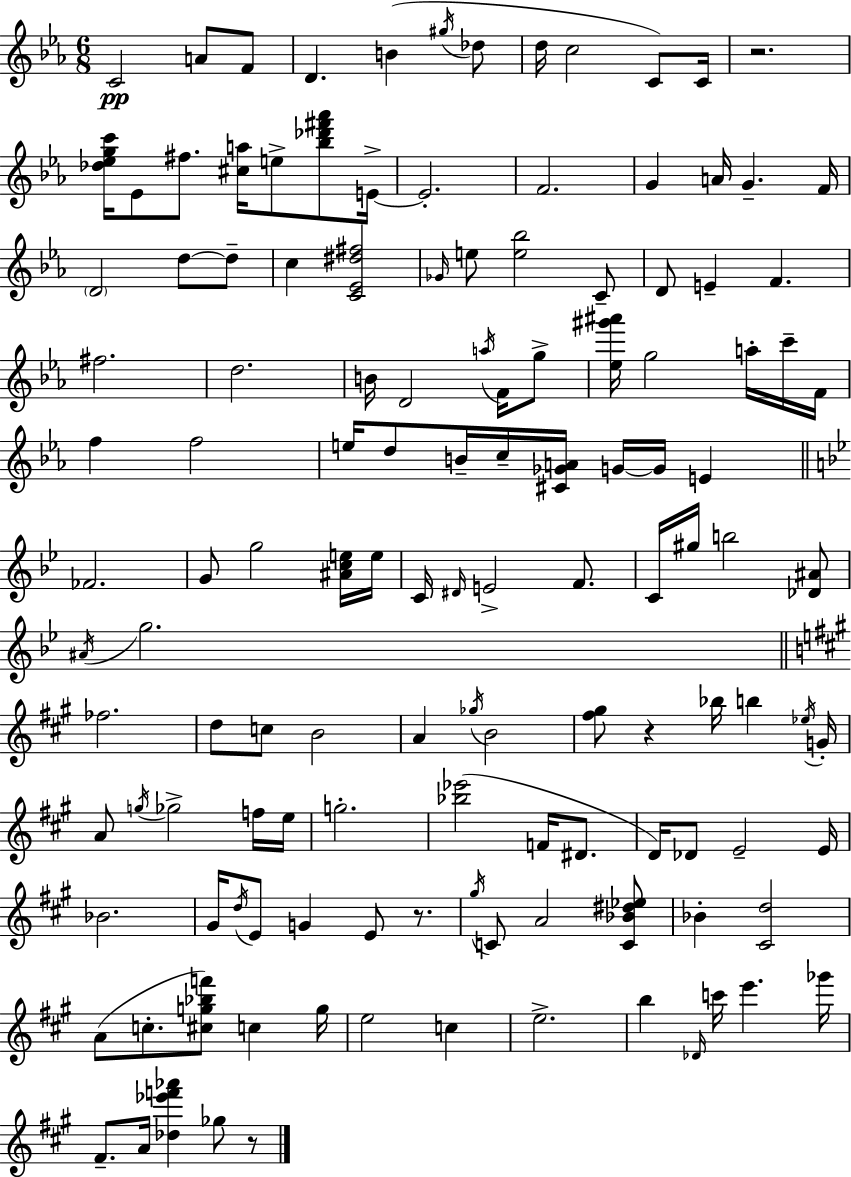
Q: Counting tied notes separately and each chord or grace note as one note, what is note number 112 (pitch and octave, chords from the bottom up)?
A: C5